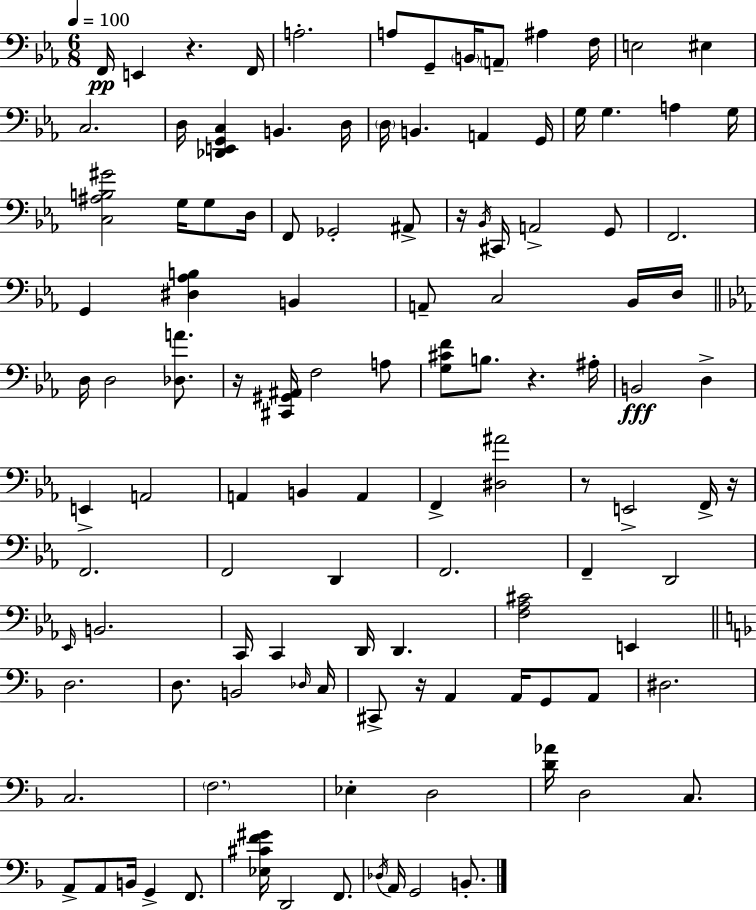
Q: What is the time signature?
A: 6/8